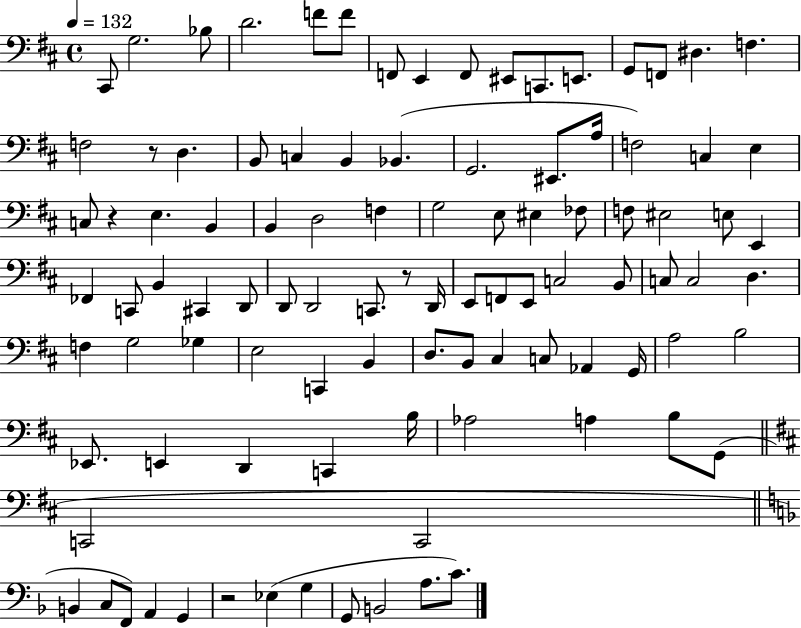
X:1
T:
M:C
L:1/8
Q:1/4=132
K:D clef=bass
C,, G,6 _B, | D6 =F =F | =F,, E,,2 =F,, ^E,, =C,,3/2 =E,,3/2 | G,, =F,, ^D,3 =F,3 |
=F,4 z D,3 | B,, =C,2 B,,2 (_B,,3 | G,,6 ^E,,3/2 A,/2 | =F,4) =C,2 E,2 |
=C, z2 E,3 B,,2 | B,,2 D,4 =F,2 | G,4 E, ^E,2 _F, | =F, ^E,4 =E, =E,,2 |
_F,,2 =C,, B,,2 ^C,,2 D,, | D,, D,,4 =C,,3/2 z D,,/2 | E,, =F,, E,, =C,4 B,, | =C, =C,4 D,3 |
=F,2 G,4 _G,2 | E,4 =C,,2 B,,2 | D,3/2 B,, C,2 =C, _A,,2 G,,/2 | A,4 B,4 |
_E,,3/2 =E,,2 D,,2 =C,,2 B,/2 | _A,4 =A,2 B, (G,, ||
K:D clef=bass
=C,,4 =C,,4 ||
K:F clef=bass
=B,,2 C, F,,) A,,2 G,,2 | z4 (_E,2 G,2 | G,, =B,,4 A,3/2 C3/2) |]